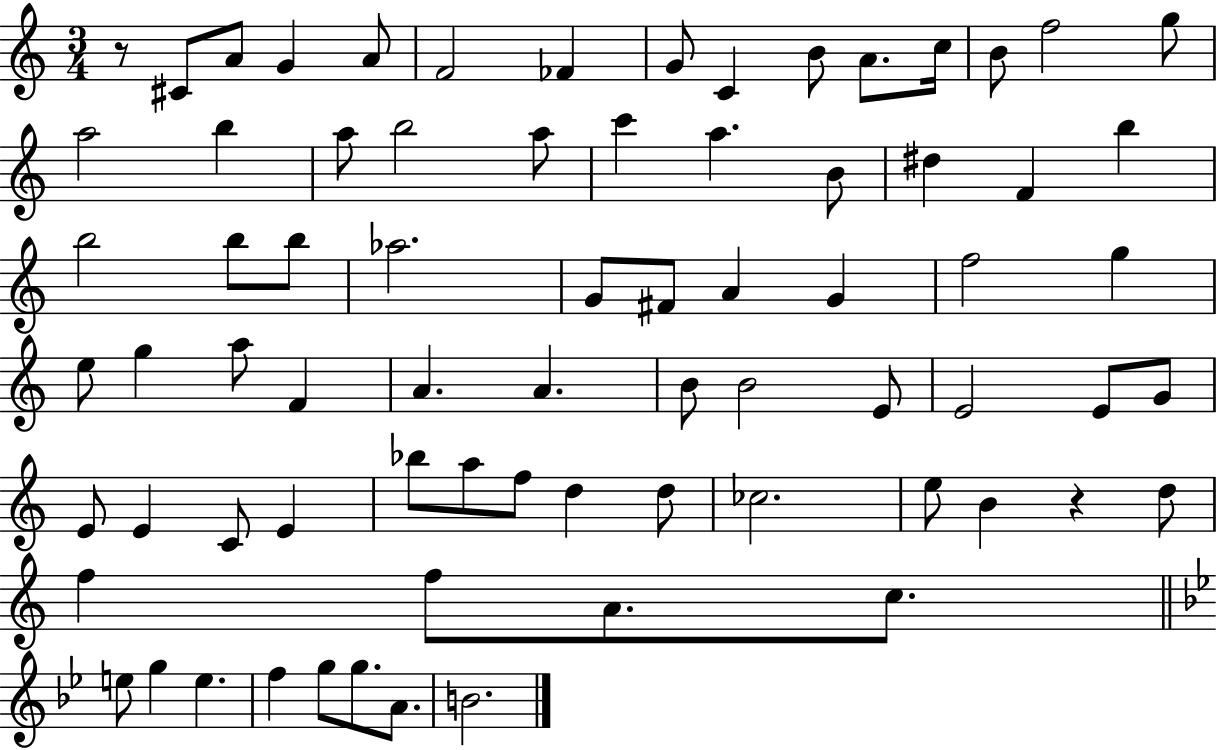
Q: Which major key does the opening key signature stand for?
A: C major